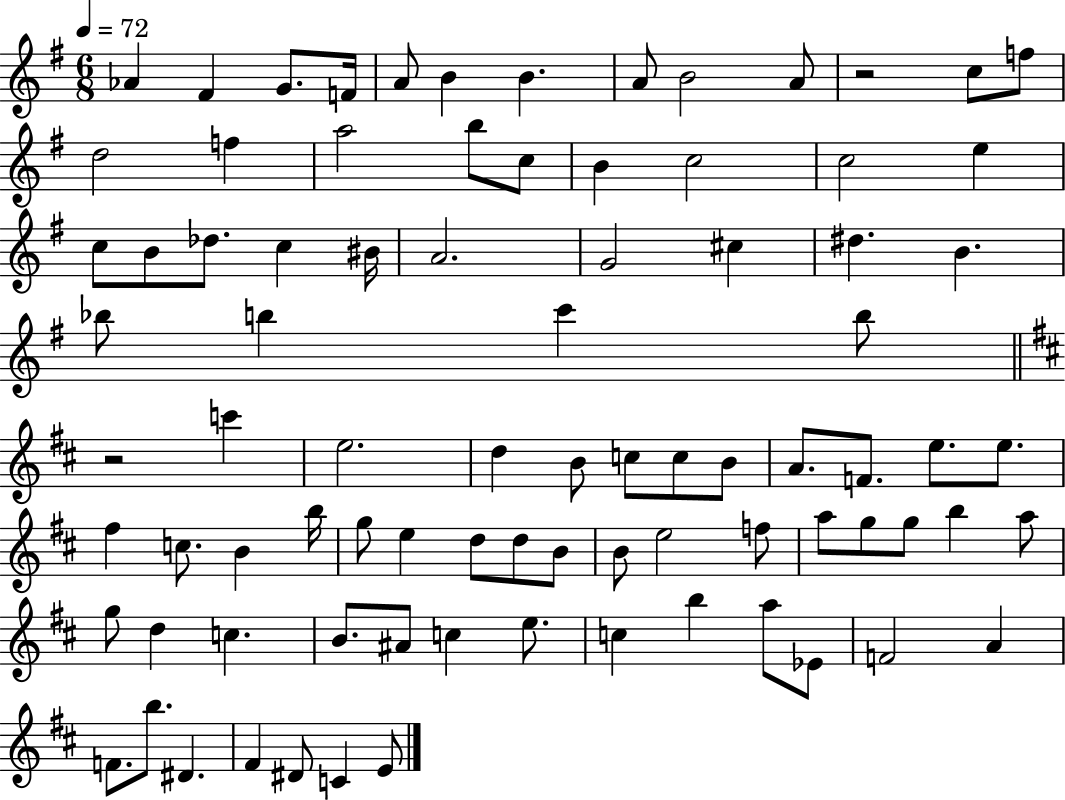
{
  \clef treble
  \numericTimeSignature
  \time 6/8
  \key g \major
  \tempo 4 = 72
  aes'4 fis'4 g'8. f'16 | a'8 b'4 b'4. | a'8 b'2 a'8 | r2 c''8 f''8 | \break d''2 f''4 | a''2 b''8 c''8 | b'4 c''2 | c''2 e''4 | \break c''8 b'8 des''8. c''4 bis'16 | a'2. | g'2 cis''4 | dis''4. b'4. | \break bes''8 b''4 c'''4 b''8 | \bar "||" \break \key b \minor r2 c'''4 | e''2. | d''4 b'8 c''8 c''8 b'8 | a'8. f'8. e''8. e''8. | \break fis''4 c''8. b'4 b''16 | g''8 e''4 d''8 d''8 b'8 | b'8 e''2 f''8 | a''8 g''8 g''8 b''4 a''8 | \break g''8 d''4 c''4. | b'8. ais'8 c''4 e''8. | c''4 b''4 a''8 ees'8 | f'2 a'4 | \break f'8. b''8. dis'4. | fis'4 dis'8 c'4 e'8 | \bar "|."
}